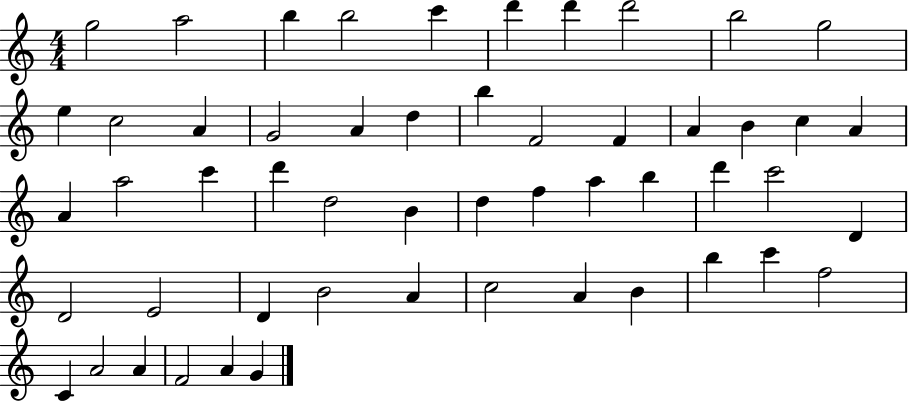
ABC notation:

X:1
T:
M:4/4
L:1/8
K:C
g4 a4 | b2 b4 c'2 | d'2 d'2 d'4 | b4 g4 |
e2 c4 A2 | G4 A2 d2 | b2 F4 F2 | A2 B2 c2 A2 |
A2 a4 c'2 | d'2 d4 B2 | d2 f2 a2 b2 | d'2 c'4 D2 |
D4 E4 | D2 B4 A2 | c4 A2 B2 | b2 c'2 f4 |
C2 A4 A2 | F4 A2 G2 |]